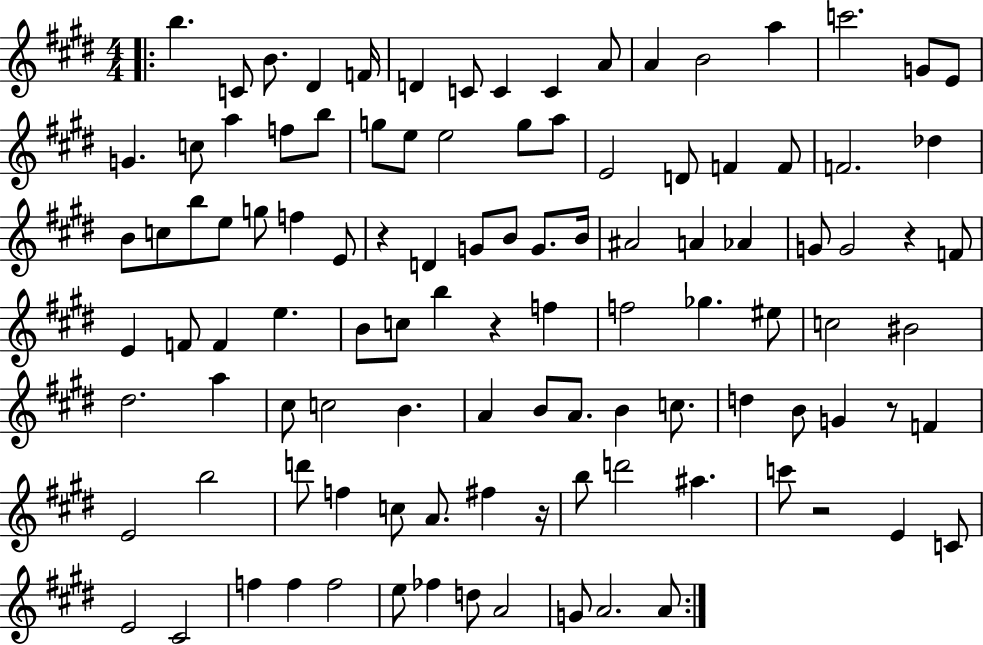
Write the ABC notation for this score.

X:1
T:
M:4/4
L:1/8
K:E
|: b3 =C B3/2 D2 =F/2 | =D2 =C =C2 =C2 A | A2 B4 a2 | =c'6 =G E |
=G3 =c a2 =f b | =g e e4 =g a | E4 =D =F2 =F | =F6 _d2 |
B =c b e =g =f2 E | z2 =D2 =G B =G3/2 B/2 | ^A4 =A2 _A2 | =G =G4 z2 =F |
E2 =F =F2 e3 | B =c b2 z2 =f2 | =f4 _g3 ^e | =c4 ^B4 |
d6 a2 | c =c4 B3 | A2 B A3/2 B2 =c3/2 | =d2 B =G2 z =F2 |
E4 b4 | =d' =f2 =c A3/2 ^f2 z/2 | b =d'4 ^a3 | =c' z4 E2 =C |
E4 C4 | =f2 =f2 =f4 | e _f2 =d A4 | =G A6 A :|